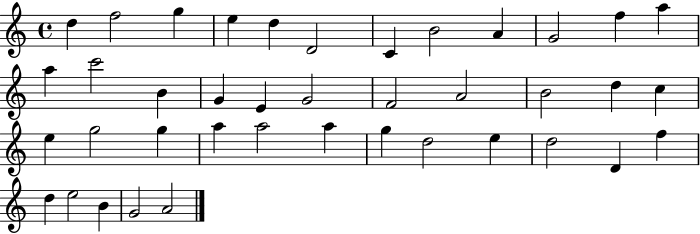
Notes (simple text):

D5/q F5/h G5/q E5/q D5/q D4/h C4/q B4/h A4/q G4/h F5/q A5/q A5/q C6/h B4/q G4/q E4/q G4/h F4/h A4/h B4/h D5/q C5/q E5/q G5/h G5/q A5/q A5/h A5/q G5/q D5/h E5/q D5/h D4/q F5/q D5/q E5/h B4/q G4/h A4/h